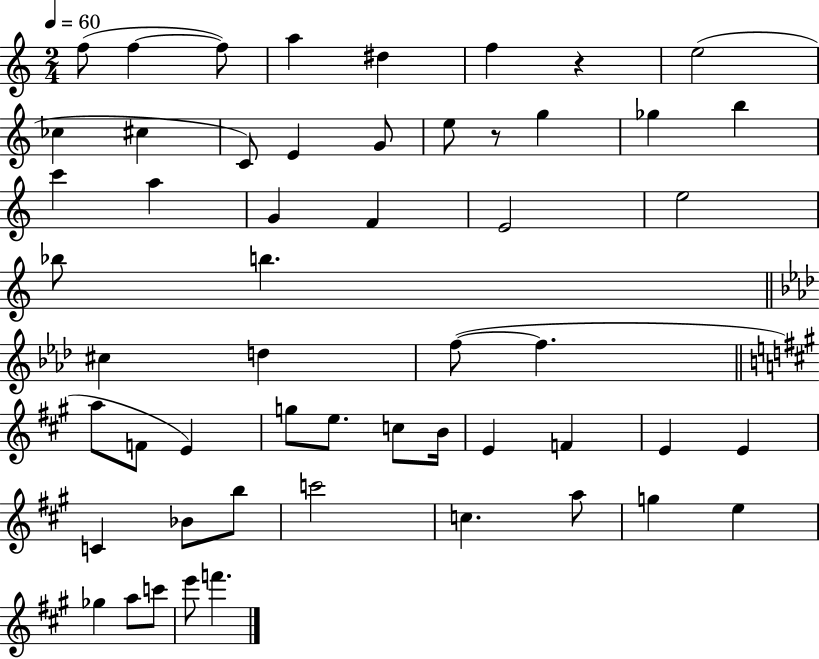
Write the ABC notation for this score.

X:1
T:
M:2/4
L:1/8
Q:1/4=60
K:C
(f f2- f) | a2 ^d2 | f2 z2 | (e4 |
_c2 ^c2 | C) E2 G | e z g2 | _g2 b2 |
c'2 a2 | G2 F2 | E4 | e4 |
_b =b3 ||
K:Ab
^c2 =d2 | (f- f3 ||
K:A
a =F E2) | =g e3/2 =c B/2 | E2 =F2 | E2 E2 |
=C2 _B =b | =c'4 | =c3 a | =g2 e2 |
_g2 a =c' | e' =f'3 |]